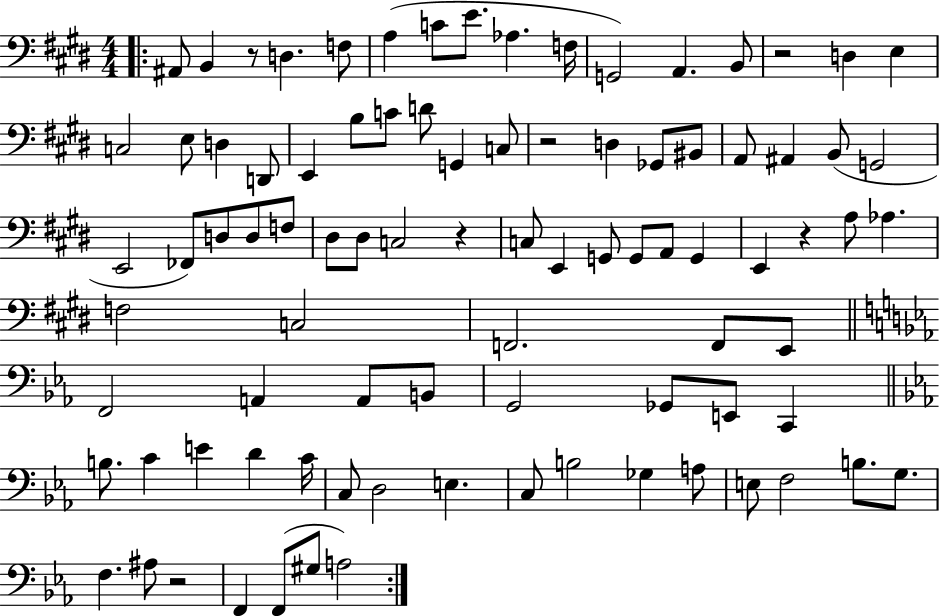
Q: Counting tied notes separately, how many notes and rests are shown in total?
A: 89